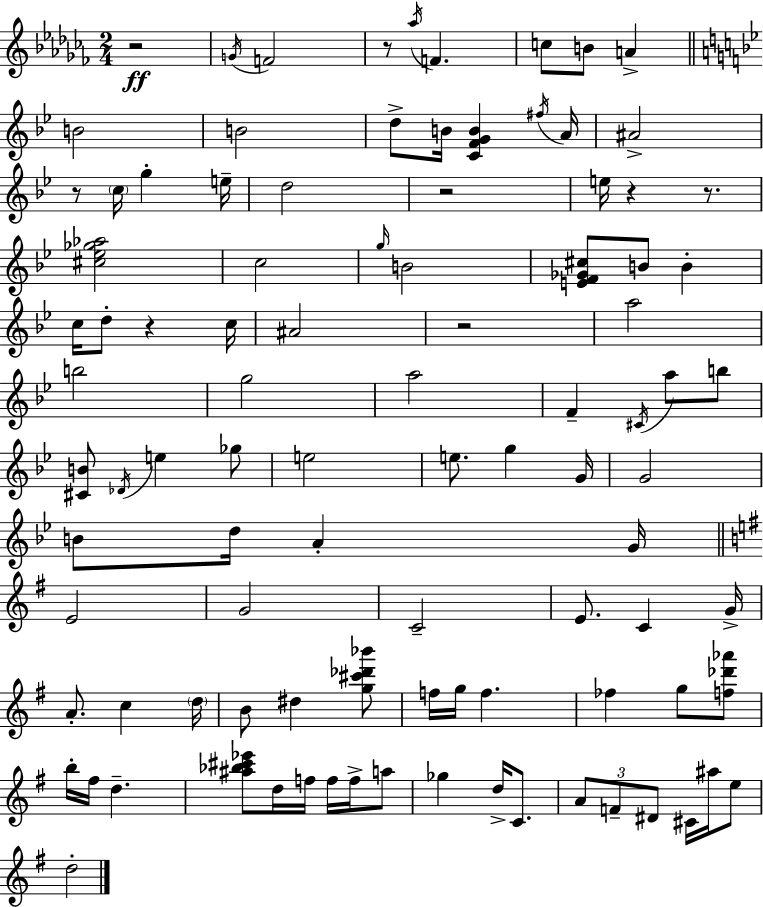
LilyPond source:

{
  \clef treble
  \numericTimeSignature
  \time 2/4
  \key aes \minor
  r2\ff | \acciaccatura { g'16 } f'2 | r8 \acciaccatura { aes''16 } f'4. | c''8 b'8 a'4-> | \break \bar "||" \break \key bes \major b'2 | b'2 | d''8-> b'16 <c' f' g' b'>4 \acciaccatura { fis''16 } a'16 | ais'2-> | \break r8 \parenthesize c''16 g''4-. e''16-- | d''2 | r2 | e''16 r4 r8. | \break <cis'' ees'' ges'' aes''>2 | c''2 | \grace { g''16 } b'2 | <e' f' ges' cis''>8 b'8 b'4-. | \break c''16 d''8-. r4 c''16 | ais'2 | r2 | a''2 | \break b''2 | g''2 | a''2 | f'4-- \acciaccatura { cis'16 } a''8 b''8 | \break <cis' b'>8 \acciaccatura { des'16 } e''4 ges''8 | e''2 | e''8. g''4 g'16 | g'2 | \break b'8 d''16 a'4-. g'16 | \bar "||" \break \key g \major e'2 | g'2 | c'2-- | e'8. c'4 g'16-> | \break a'8.-. c''4 \parenthesize d''16 | b'8 dis''4 <g'' cis''' des''' bes'''>8 | f''16 g''16 f''4. | fes''4 g''8 <f'' des''' aes'''>8 | \break b''16-. fis''16 d''4.-- | <ais'' bes'' cis''' ees'''>8 d''16 f''16 f''16 f''16-> a''8 | ges''4 d''16-> c'8. | \tuplet 3/2 { a'8 f'8-- dis'8 } cis'16 ais''16 e''8 | \break d''2-. | \bar "|."
}